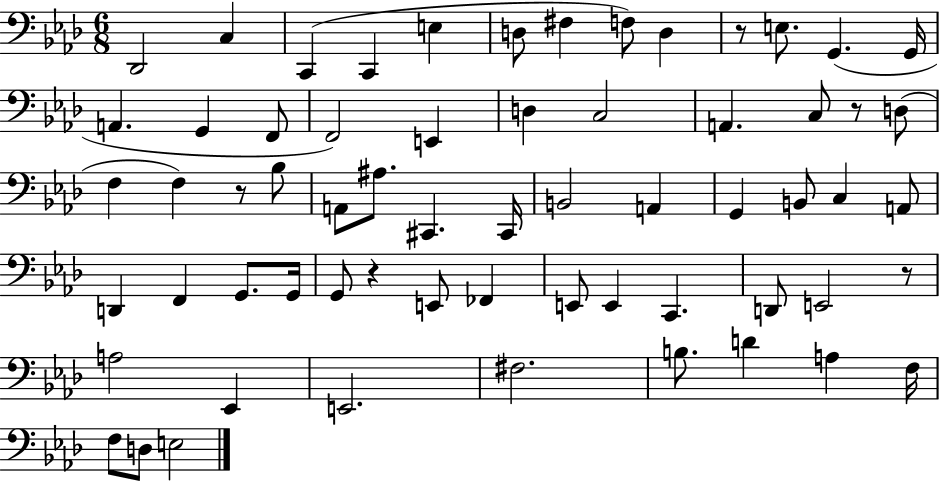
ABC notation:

X:1
T:
M:6/8
L:1/8
K:Ab clef=bass
D,,4 C,2 | (C,,2 C,,2 =E,2 | =D, ^F,2 =F,) =D,2 | z =E,3/2 (G,,3 G,,/2 |
=A,,3 G,,2 F,, | F,,4) =E,,2 | =D,2 C,4 | =A,,3 C, z (=D, |
F,2 F,2) z B, | =A,, ^A,3/2 ^C,,3 ^C,,/2 | =B,,4 =A,,2 | G,,2 =B,, C,2 =A,, |
=D,,2 F,,2 G,,3/2 G,,/2 | G,, z2 =E,, _F,,2 | =E,, =E,,2 C,,3 | =D,, =E,,4 z |
=A,4 E,,2 | =E,,6 | ^F,6 | =B,3/2 =D2 =A,2 F,/2 |
F, =D, =E,4 |]